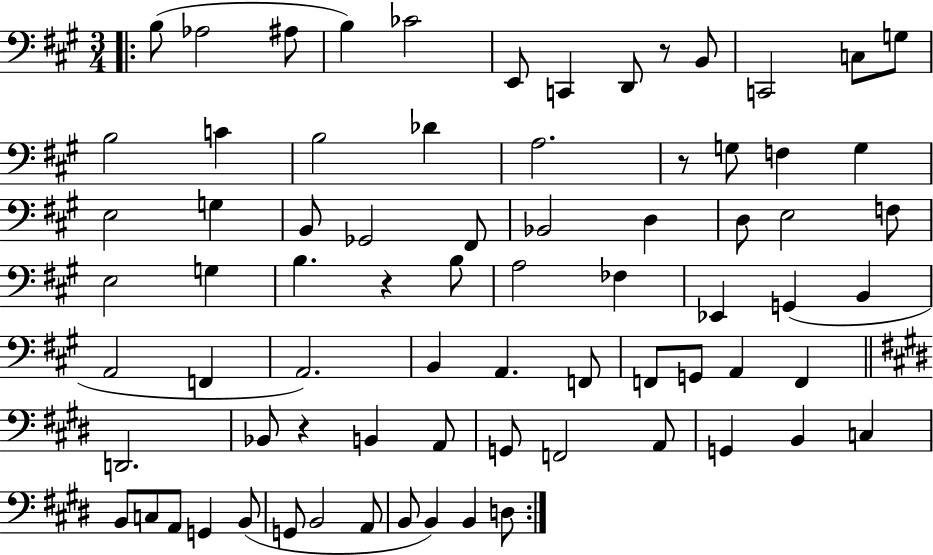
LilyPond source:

{
  \clef bass
  \numericTimeSignature
  \time 3/4
  \key a \major
  \repeat volta 2 { \bar ".|:" b8( aes2 ais8 | b4) ces'2 | e,8 c,4 d,8 r8 b,8 | c,2 c8 g8 | \break b2 c'4 | b2 des'4 | a2. | r8 g8 f4 g4 | \break e2 g4 | b,8 ges,2 fis,8 | bes,2 d4 | d8 e2 f8 | \break e2 g4 | b4. r4 b8 | a2 fes4 | ees,4 g,4( b,4 | \break a,2 f,4 | a,2.) | b,4 a,4. f,8 | f,8 g,8 a,4 f,4 | \break \bar "||" \break \key e \major d,2. | bes,8 r4 b,4 a,8 | g,8 f,2 a,8 | g,4 b,4 c4 | \break b,8 c8 a,8 g,4 b,8( | g,8 b,2 a,8 | b,8 b,4) b,4 d8 | }
}